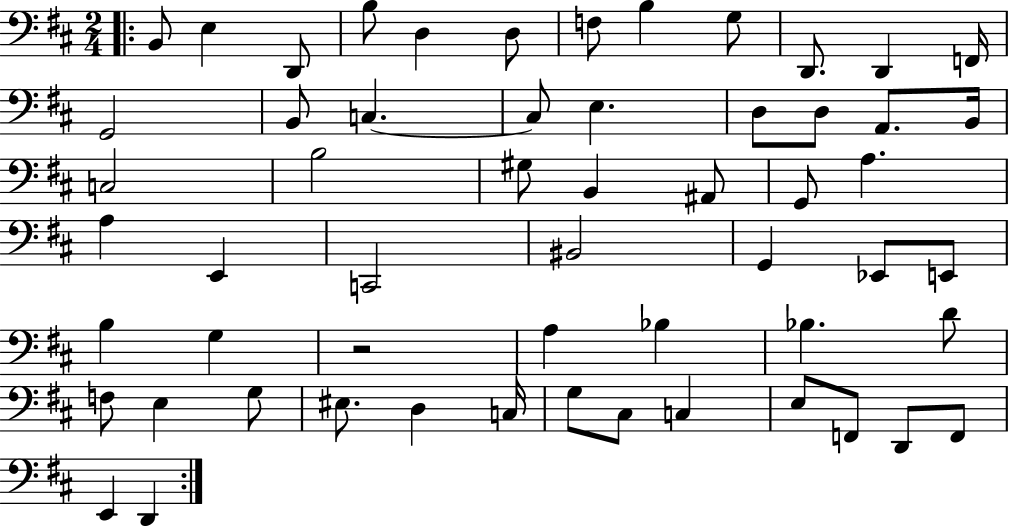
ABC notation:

X:1
T:
M:2/4
L:1/8
K:D clef=bass
|: B,, E,2 D,, | B, D,2 D, | =F, B,2 G, | D,,3/2 D,,2 =F,,/2 |
G,,4 | B,, =C,3- | =C, E,3 | D, D, A,,3/2 B,,/2 |
=C,4 | B,4 | ^G, B,,2 ^A,, | G,, A,3 |
A,2 E,,2 | =C,,4 | ^B,,4 | G,,2 _E,, =E,, |
B,2 G,2 | z4 | A,2 _B,2 | _B,3 D |
=F, E,2 G, | ^E,3/2 D,2 =C,/2 | G, C, =C,2 | E, =F,, D,, =F,, |
E,,2 D,,2 :|